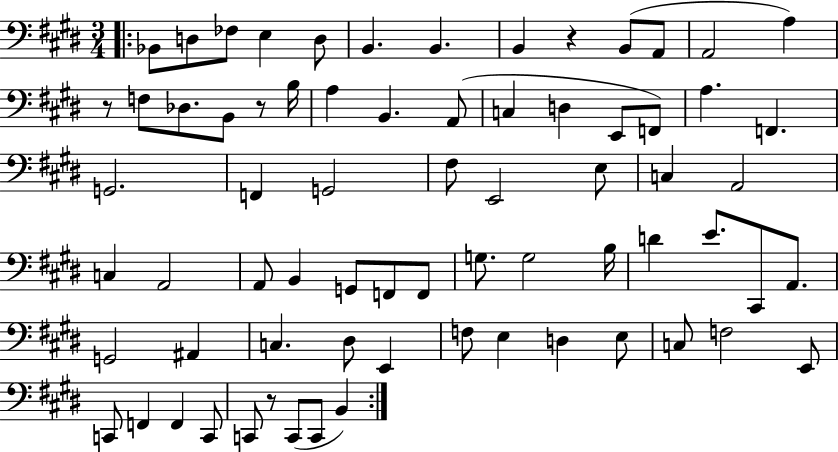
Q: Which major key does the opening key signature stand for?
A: E major